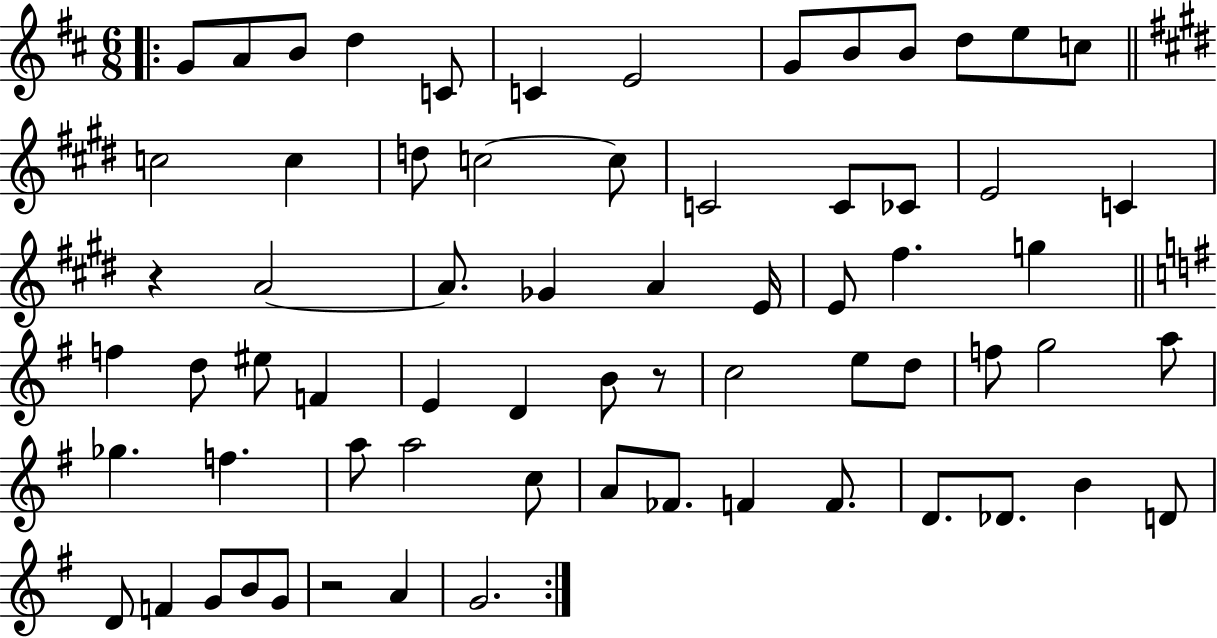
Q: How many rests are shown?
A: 3